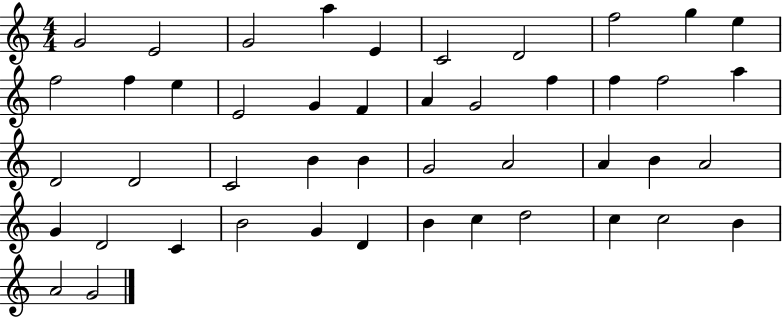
{
  \clef treble
  \numericTimeSignature
  \time 4/4
  \key c \major
  g'2 e'2 | g'2 a''4 e'4 | c'2 d'2 | f''2 g''4 e''4 | \break f''2 f''4 e''4 | e'2 g'4 f'4 | a'4 g'2 f''4 | f''4 f''2 a''4 | \break d'2 d'2 | c'2 b'4 b'4 | g'2 a'2 | a'4 b'4 a'2 | \break g'4 d'2 c'4 | b'2 g'4 d'4 | b'4 c''4 d''2 | c''4 c''2 b'4 | \break a'2 g'2 | \bar "|."
}